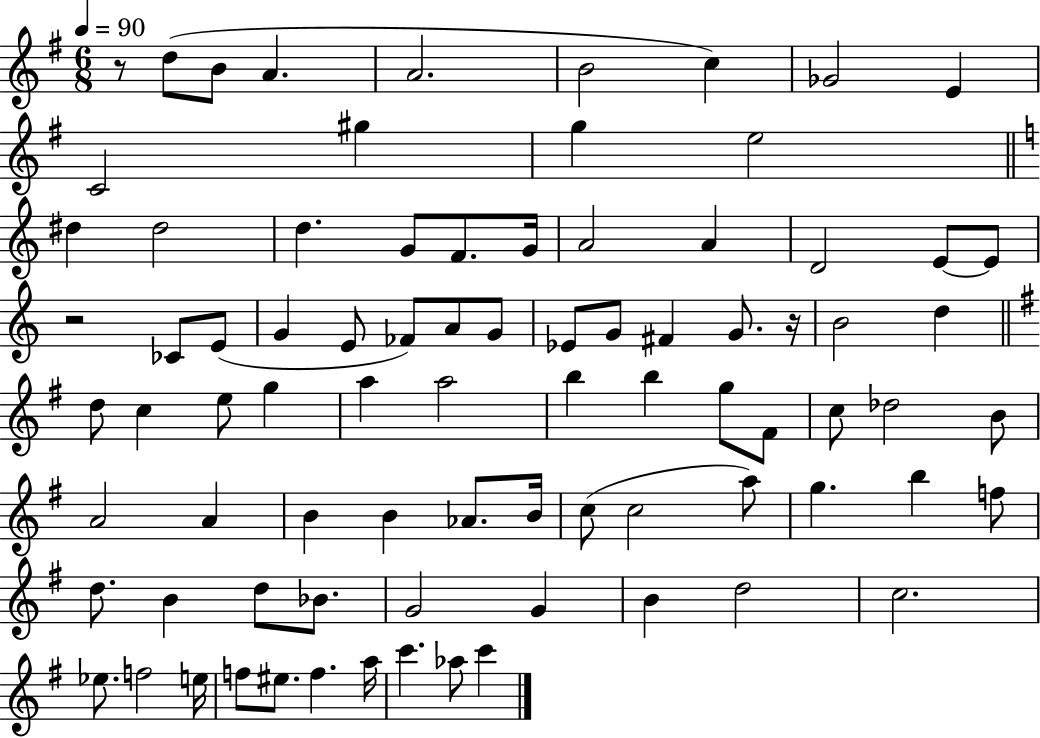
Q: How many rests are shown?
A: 3